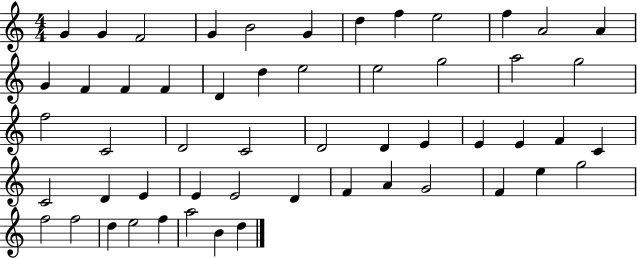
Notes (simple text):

G4/q G4/q F4/h G4/q B4/h G4/q D5/q F5/q E5/h F5/q A4/h A4/q G4/q F4/q F4/q F4/q D4/q D5/q E5/h E5/h G5/h A5/h G5/h F5/h C4/h D4/h C4/h D4/h D4/q E4/q E4/q E4/q F4/q C4/q C4/h D4/q E4/q E4/q E4/h D4/q F4/q A4/q G4/h F4/q E5/q G5/h F5/h F5/h D5/q E5/h F5/q A5/h B4/q D5/q